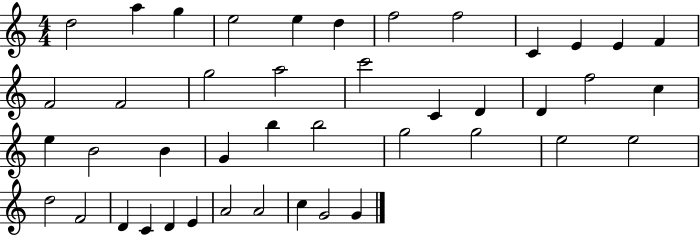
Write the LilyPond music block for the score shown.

{
  \clef treble
  \numericTimeSignature
  \time 4/4
  \key c \major
  d''2 a''4 g''4 | e''2 e''4 d''4 | f''2 f''2 | c'4 e'4 e'4 f'4 | \break f'2 f'2 | g''2 a''2 | c'''2 c'4 d'4 | d'4 f''2 c''4 | \break e''4 b'2 b'4 | g'4 b''4 b''2 | g''2 g''2 | e''2 e''2 | \break d''2 f'2 | d'4 c'4 d'4 e'4 | a'2 a'2 | c''4 g'2 g'4 | \break \bar "|."
}